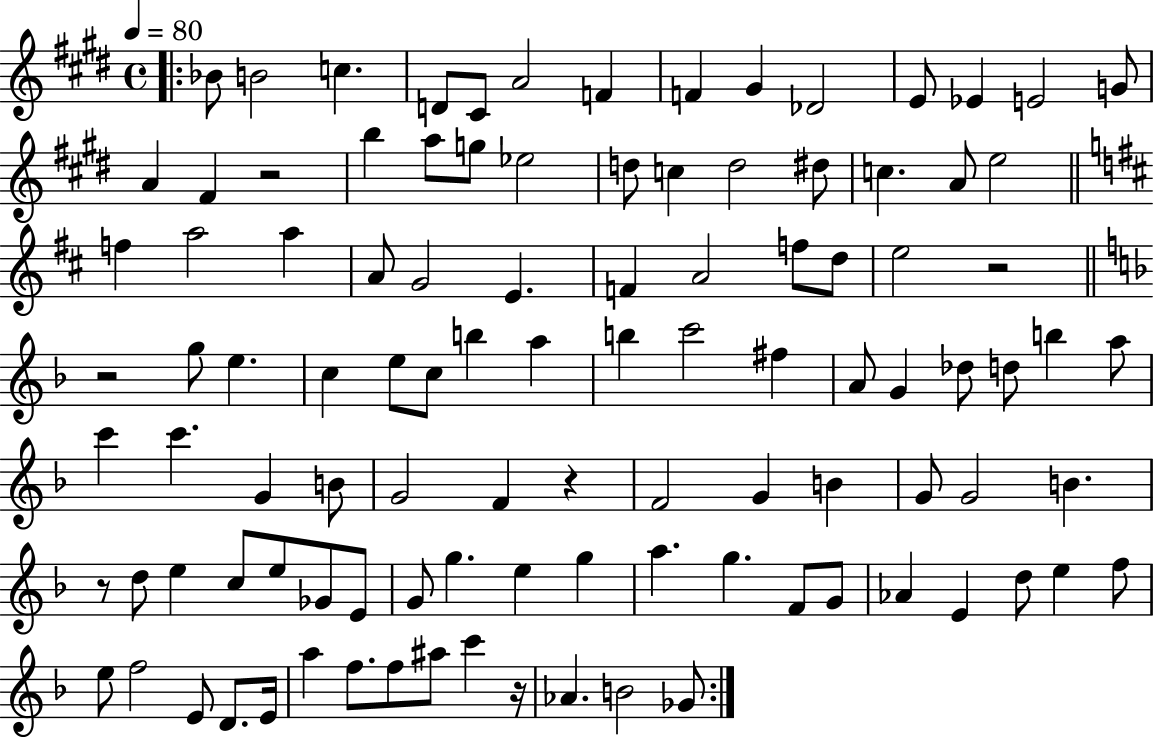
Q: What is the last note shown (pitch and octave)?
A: Gb4